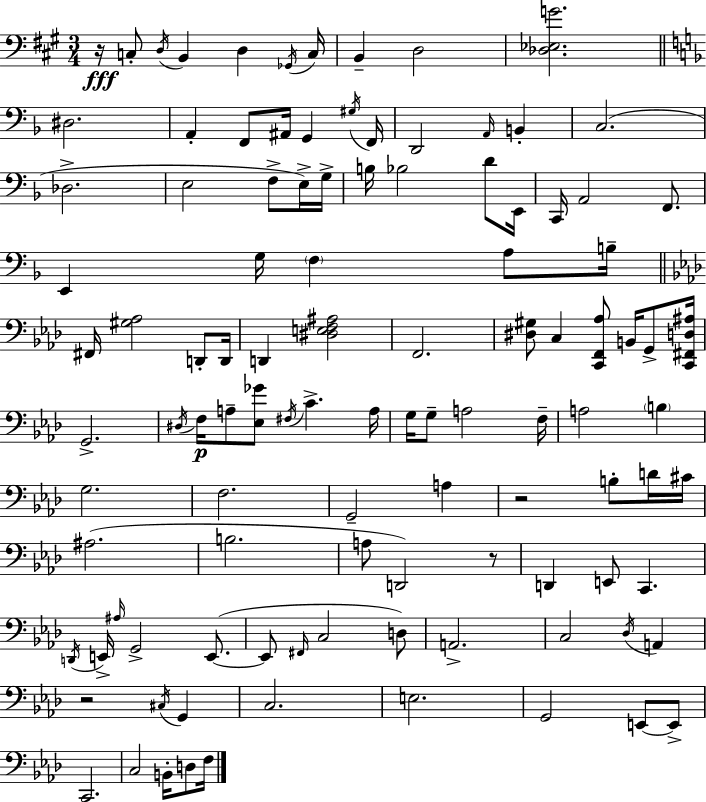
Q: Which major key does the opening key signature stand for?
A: A major